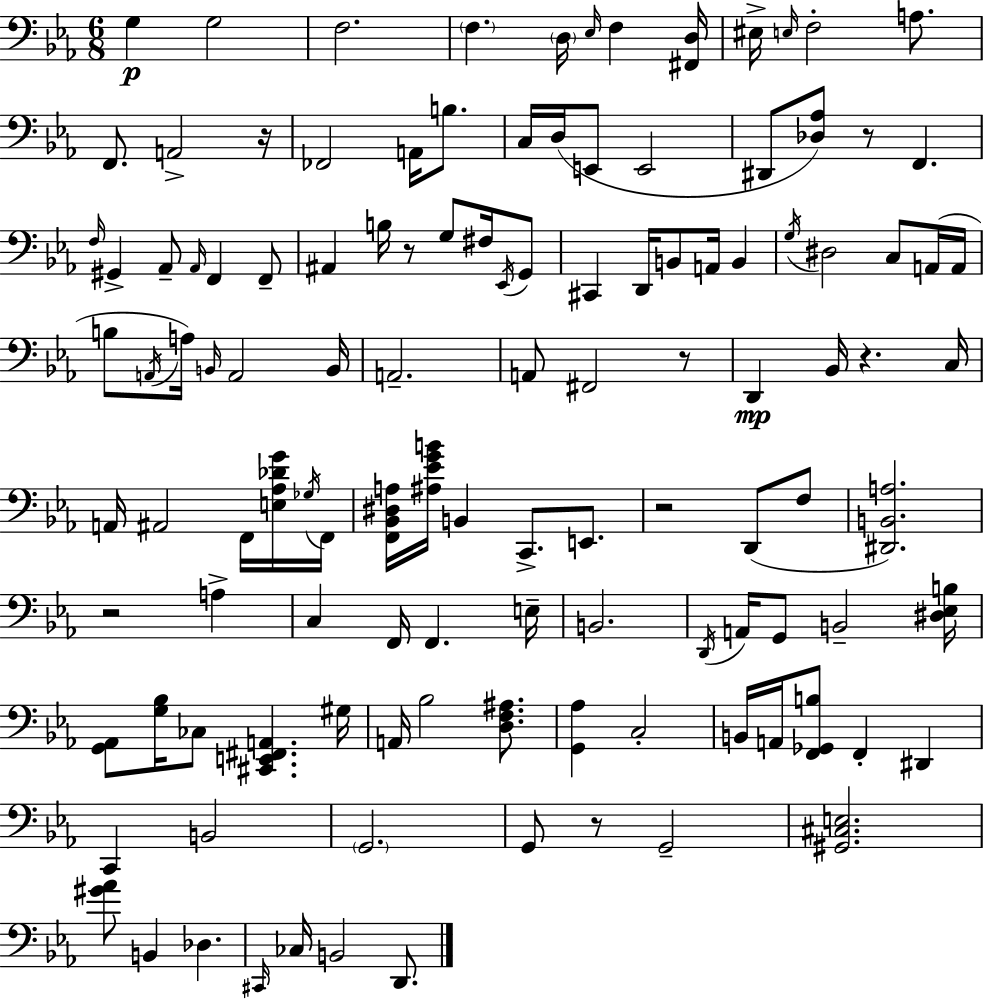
G3/q G3/h F3/h. F3/q. D3/s {Eb3/s} F3/q [F#2,D3]/s E#3/s {E3/s} F3/h A3/e. F2/e. A2/h R/s Fb2/h A2/s B3/e. C3/s D3/s E2/e E2/h D#2/e [Db3,Ab3]/e R/e F2/q. {F3/s} G#2/q Ab2/e {Ab2/s} F2/q F2/e A#2/q B3/s R/e G3/e F#3/s {Eb2/s} G2/e C#2/q D2/s B2/e A2/s B2/q {G3/s} D#3/h C3/e A2/s A2/s B3/e {A2/s} A3/s {B2/s} A2/h B2/s A2/h. A2/e F#2/h R/e D2/q Bb2/s R/q. C3/s A2/s A#2/h F2/s [E3,Ab3,Db4,G4]/s {Gb3/s} F2/s [F2,Bb2,D#3,A3]/s [A#3,Eb4,G4,B4]/s B2/q C2/e. E2/e. R/h D2/e F3/e [D#2,B2,A3]/h. R/h A3/q C3/q F2/s F2/q. E3/s B2/h. {D2/s} A2/s G2/e B2/h [D#3,Eb3,B3]/s [G2,Ab2]/e [G3,Bb3]/s Cb3/e [C#2,E2,F#2,A2]/q. G#3/s A2/s Bb3/h [D3,F3,A#3]/e. [G2,Ab3]/q C3/h B2/s A2/s [F2,Gb2,B3]/e F2/q D#2/q C2/q B2/h G2/h. G2/e R/e G2/h [G#2,C#3,E3]/h. [G#4,Ab4]/e B2/q Db3/q. {C#2/s} Cb3/s B2/h D2/e.